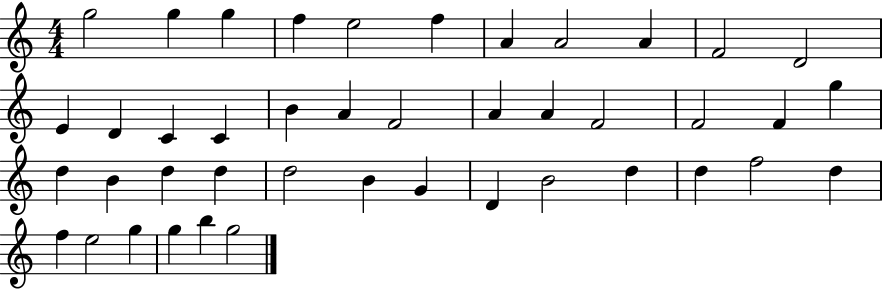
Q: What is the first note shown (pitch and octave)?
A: G5